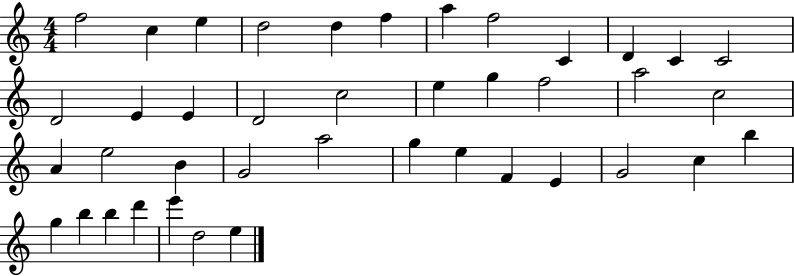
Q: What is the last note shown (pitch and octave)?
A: E5